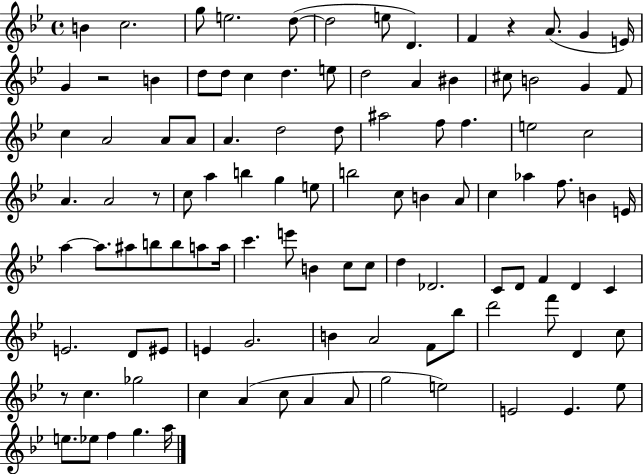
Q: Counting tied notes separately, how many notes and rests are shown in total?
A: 107